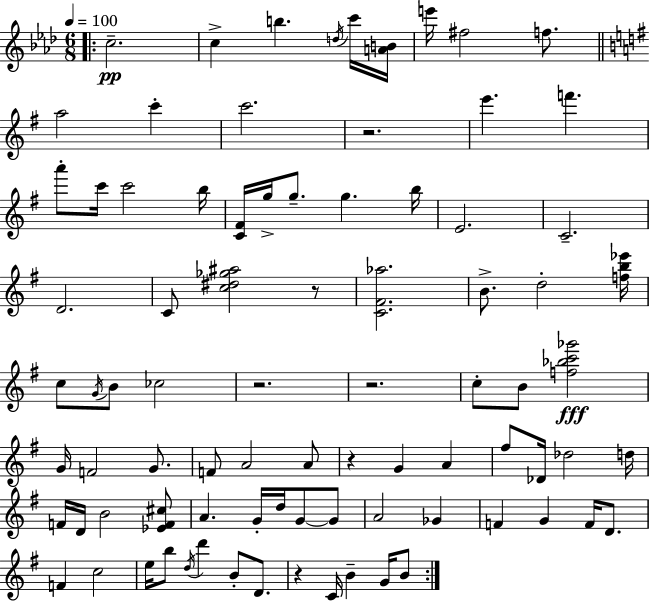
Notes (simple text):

C5/h. C5/q B5/q. {D5/s} C6/s [A4,B4]/s E6/s F#5/h F5/e. A5/h C6/q C6/h. R/h. E6/q. F6/q. A6/e C6/s C6/h B5/s [C4,F#4]/s G5/s G5/e. G5/q. B5/s E4/h. C4/h. D4/h. C4/e [C5,D#5,Gb5,A#5]/h R/e [C4,F#4,Ab5]/h. B4/e. D5/h [F5,B5,Eb6]/s C5/e {G4/s} B4/e Cb5/h R/h. R/h. C5/e B4/e [F5,Bb5,C6,Gb6]/h G4/s F4/h G4/e. F4/e A4/h A4/e R/q G4/q A4/q F#5/e Db4/s Db5/h D5/s F4/s D4/s B4/h [Eb4,F4,C#5]/e A4/q. G4/s D5/s G4/e G4/e A4/h Gb4/q F4/q G4/q F4/s D4/e. F4/q C5/h E5/s B5/e {D5/s} D6/q B4/e D4/e. R/q C4/s B4/q G4/s B4/e